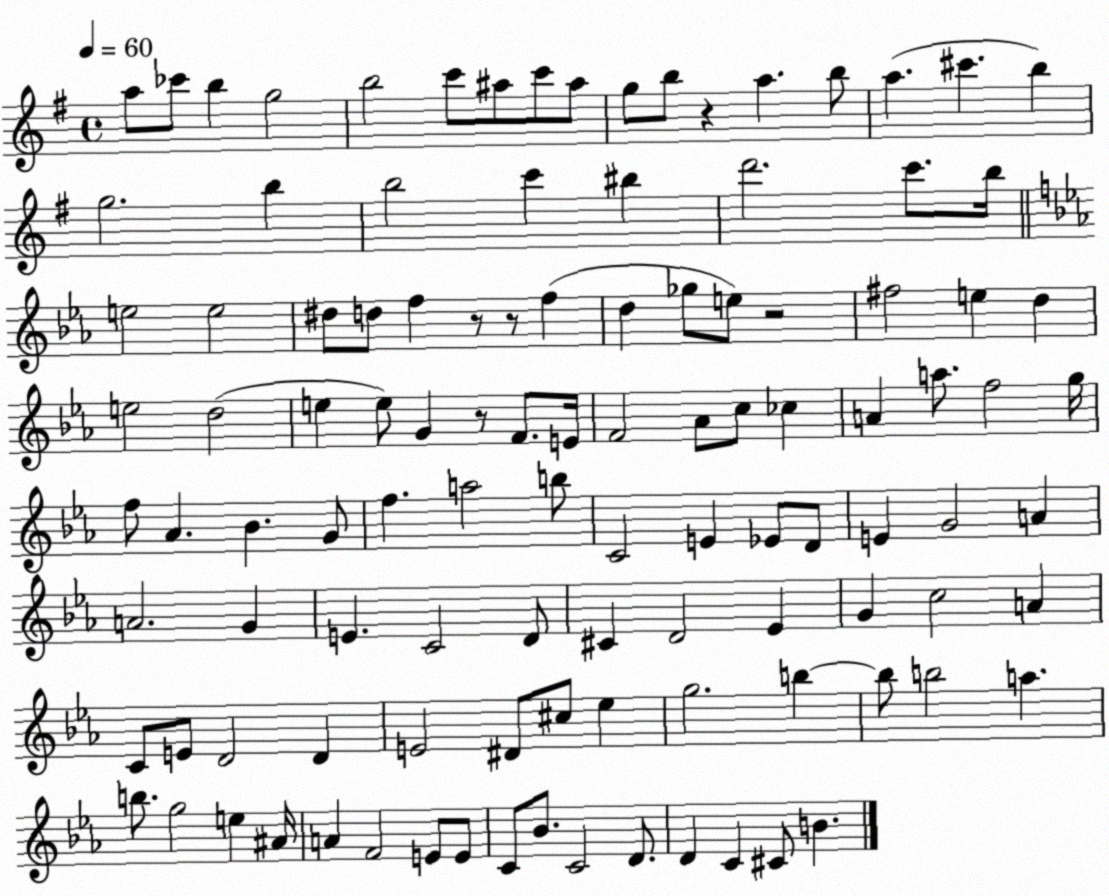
X:1
T:
M:C
L:1/8
Q:1/4=60
K:G
a _c' b2 g4 | b4 c' ^a c' ^a | g b z2 a3 b | (a3 ^c'3 b2) |
g6 b2 | b4 c'2 ^b2 | d'6 c'3/2 b/2 ||
K:Cm
=e4 =e4 | ^d =d f2 z z (f2 | d2 _g =e) z4 | ^f4 =e2 d2 |
=e4 (d4 | =e2 =e) G2 z F3/2 =E/2 | F4 A c _c2 | =A2 =a3/2 f4 g/2 |
f A3 B3 G | f3 =a4 =b | C4 =E2 _E D | =E2 G4 =A2 |
=A6 G2 | =E3 C4 D | ^C2 D4 E2 | G2 c4 =A2 |
C =E D4 D2 | =E4 ^D ^c _e2 | g6 =b2- | =b =b4 =a3 |
=b3/2 g4 =e2 ^A/2 | =A2 F4 =E =E | C B3/2 C4 D3/2 | D2 C2 ^C =B3 |]